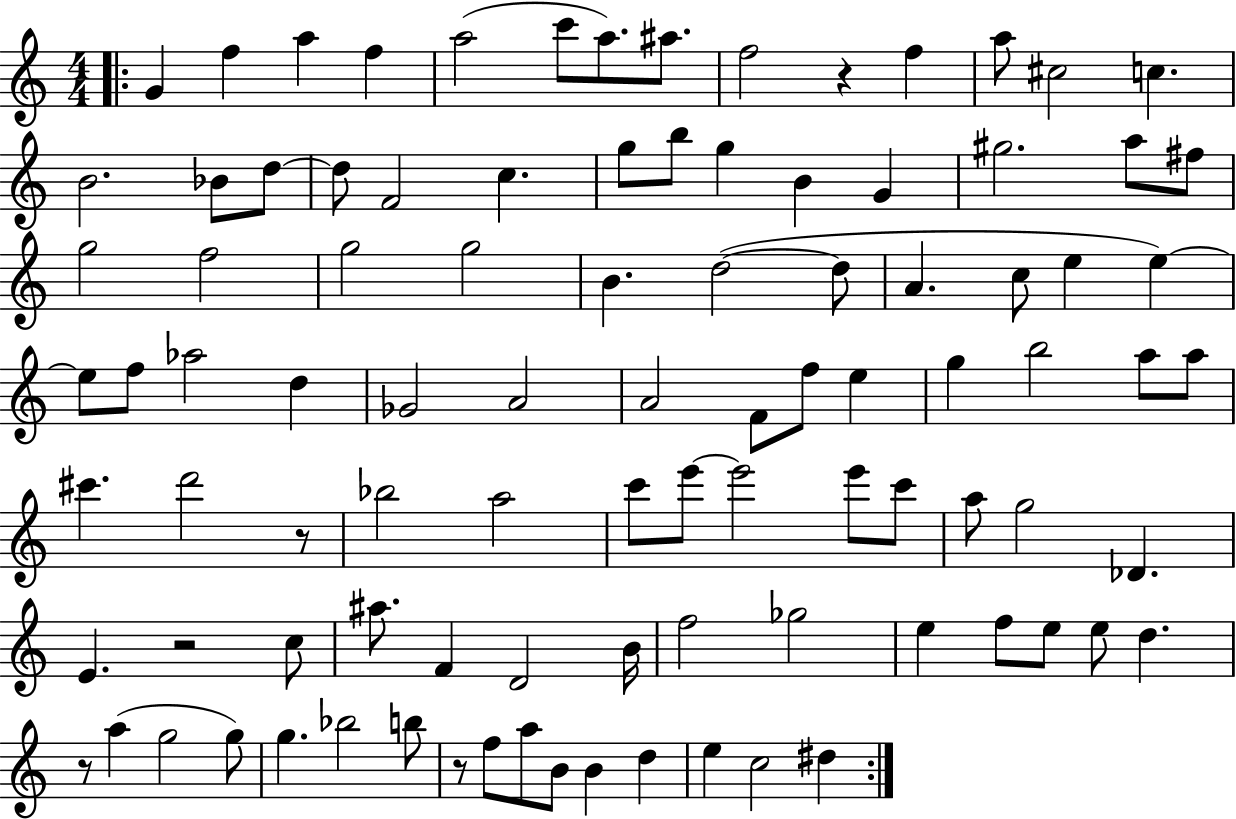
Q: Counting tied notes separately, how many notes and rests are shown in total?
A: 96